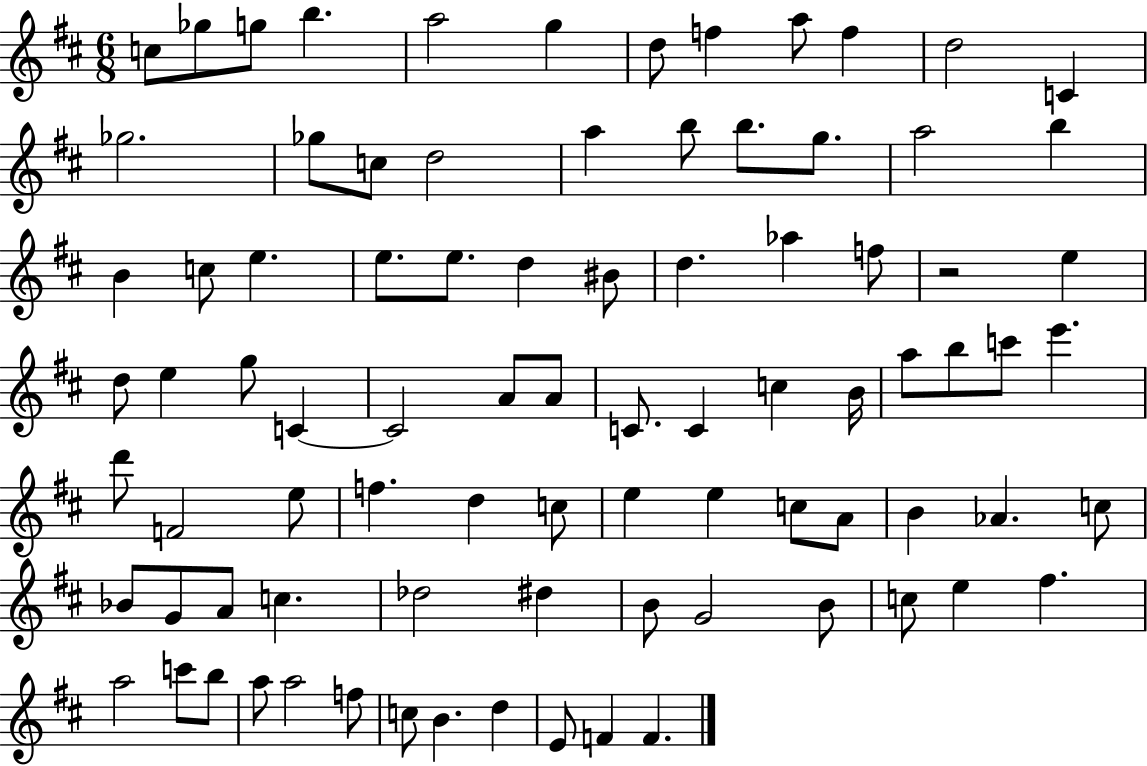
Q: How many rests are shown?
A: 1